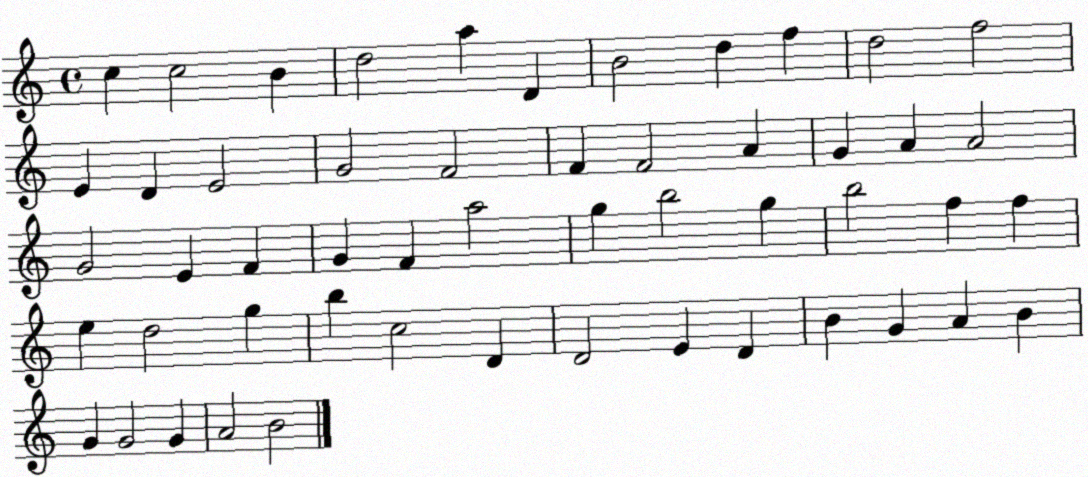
X:1
T:
M:C
L:1/8
K:C
c2 c4 B2 | d4 a2 D2 | B4 d2 f2 | d4 f4 |
E2 D2 E4 | G4 F4 | F2 F4 A2 | G2 A2 A4 |
G4 E2 F2 | G2 F2 a4 | g2 b4 g2 | b4 f2 f2 |
e2 d4 g2 | b2 c4 D2 | D4 E2 D2 | B2 G2 A2 B2 |
G2 G4 G2 | A4 B4 |]